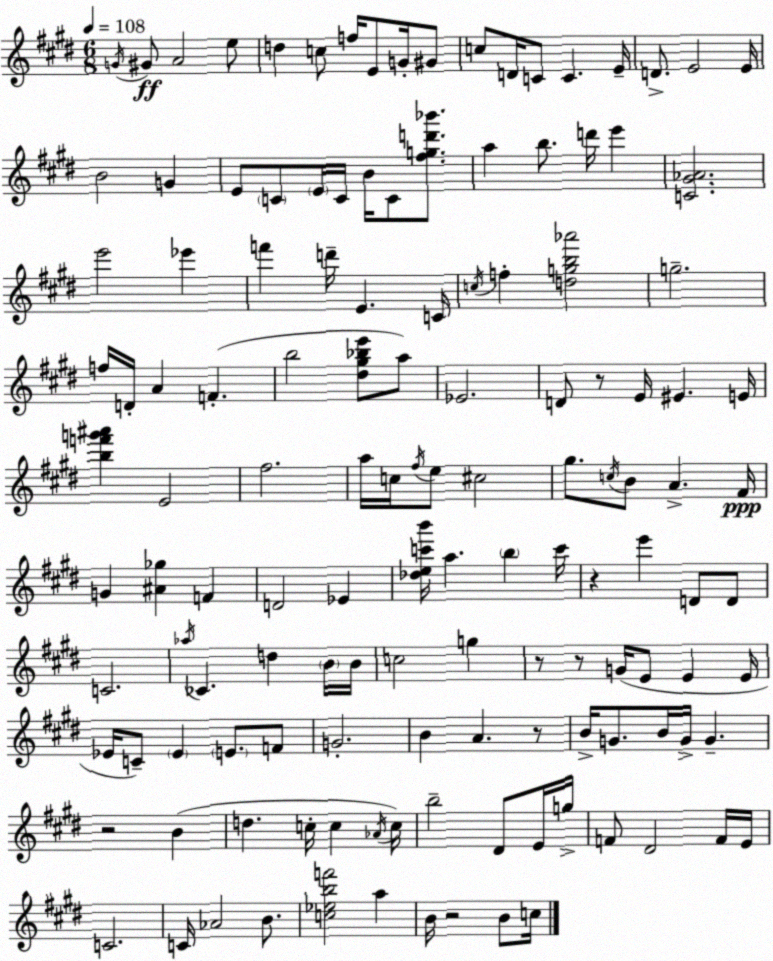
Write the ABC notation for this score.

X:1
T:
M:6/8
L:1/8
Q:1/4=108
K:E
{/=G/2} !ff!^G A4 e | =d2 =c =f/2 E .=G/2 ^G | =c =D/2 =C =C3 !tenuto!E/2 | !accent!=D3/2 E4 E/2 |
B4 =G2 | E =C E/2 =C/2 B/2 =C [f=g=d'_b']3/2 | a2 b3/2 =d'/2 e'2 | [=CG_A]6 |
e'4 _e'2 | =f'2 !tenuto!=d'/2 E3 =C/2 | {/=c/2} .=f2 [=d=gb_a']4 | !tenuto!=g6 |
=f/2 .=D/2 A2 (.=F3 | b4 [dg_be'] a) | _E6 | =D z E/2 ^E3 =E/2 |
[b=f'=g'^a']2 E4 | f6 | a/2 =c/2 {/f/2} e ^c4 | g3/2 {/=c/2} B !accent!A3 !ppp!F/2 |
=G2 [^A_g]2 =F2 | =D4 _E2 | [_de=c'b']/2 a3 b2 =c'/2 | z2 e'2 =D =D |
=C6 | {/_a/2} _C3 =d2 B/2 B/2 | =c4 =g2 | z z (=G/2 E E2 E/2 |
_E/2 !tenuto!=C) _E2 =E3/2 =F | .=G6 | B2 A3 z | !accent!B/2 =G3/2 B/2 !accent!=G/2 !tenuto!=G3 |
z4 (B2 | =d3 .=c/2 =c2 {/_A/2} =c/2) | !tenuto!b4 D E/2 !accent!=g/2 | =F D4 =F/2 E/2 |
=C6 | =C/2 _A4 B3/2 | [=c_eb=f']4 a2 | B/2 z4 B =c/2 |]